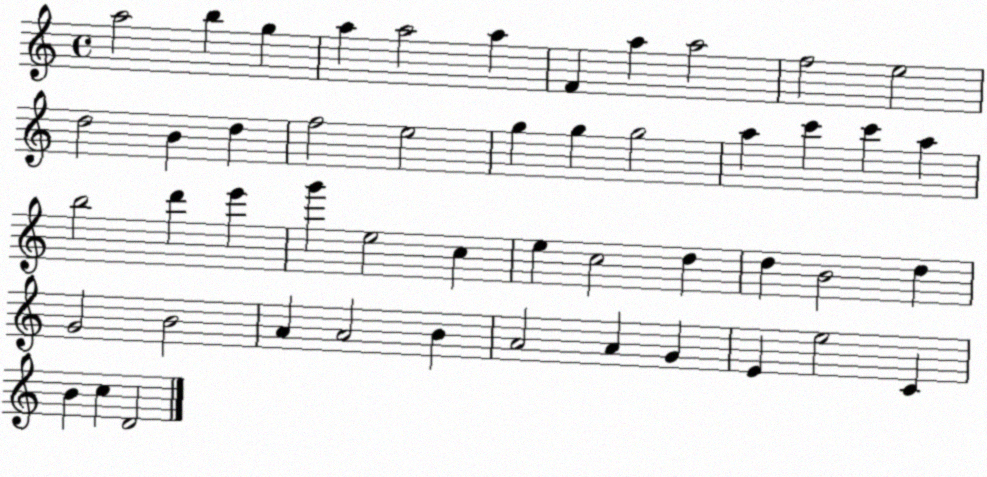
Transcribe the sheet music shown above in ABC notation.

X:1
T:
M:C
L:1/8
K:C
a4 b2 g2 | a2 a4 a2 | F2 a2 a4 | f4 e4 |
d4 B2 d2 | f4 e4 | g2 g2 g4 | a2 c'2 c'2 a2 |
b4 d'2 e'2 | g'2 e4 c2 | e2 c4 d2 | d2 B4 d2 |
G4 B4 | A2 A4 B2 | A4 A2 G2 | E2 e4 C2 |
B2 c2 D4 |]